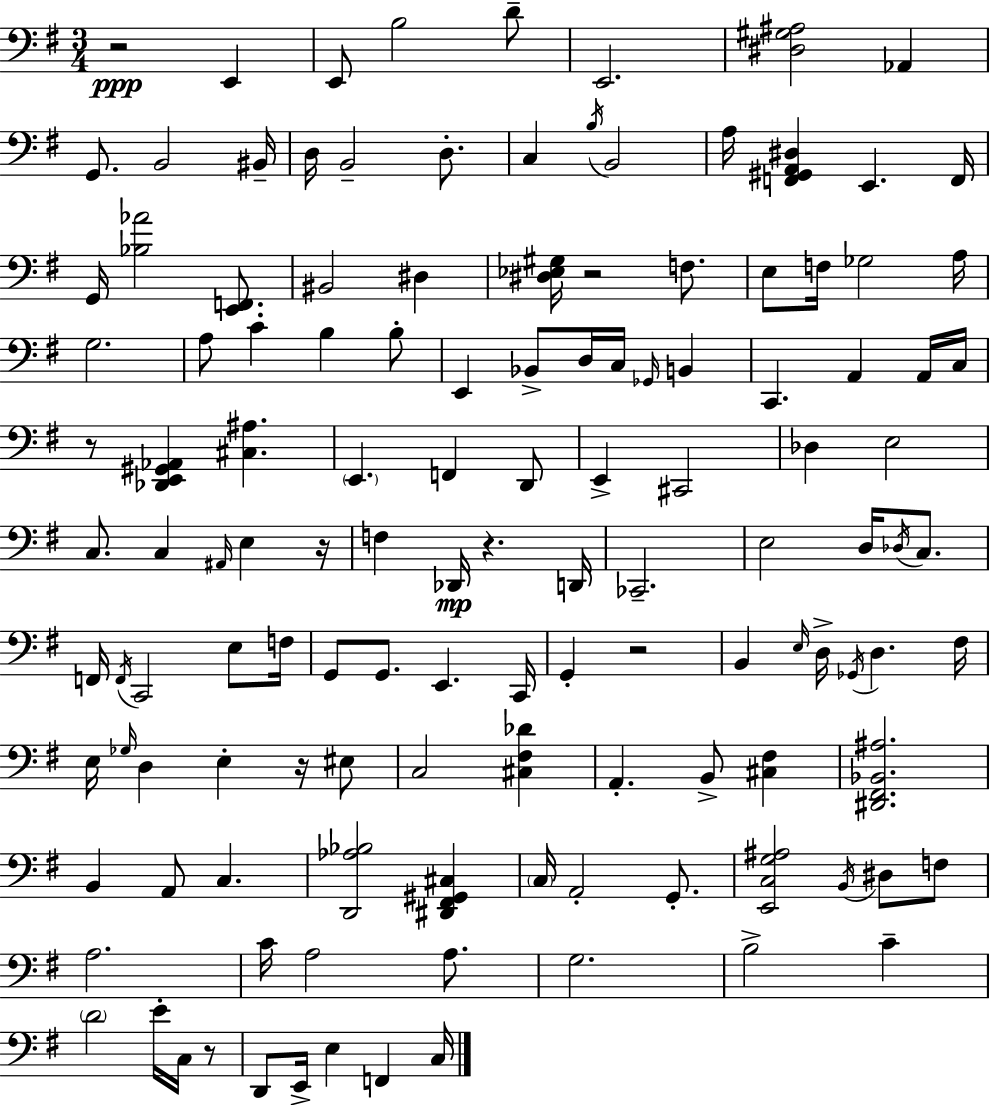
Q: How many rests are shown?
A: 8